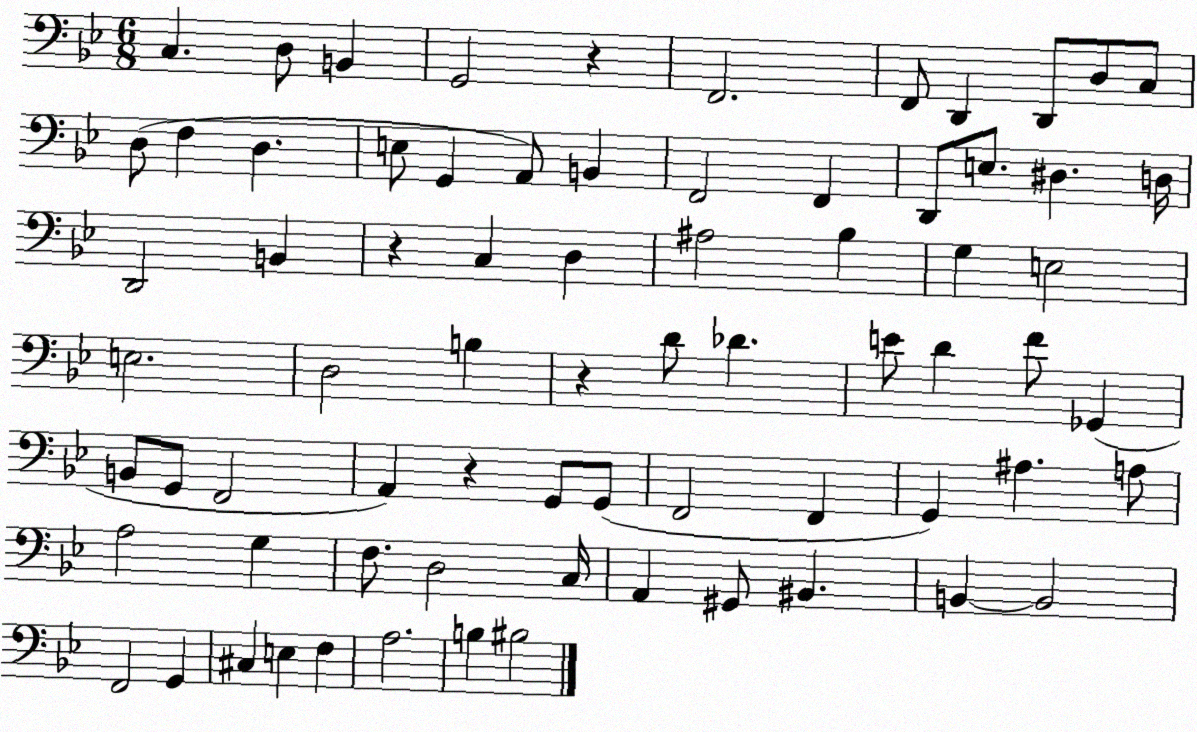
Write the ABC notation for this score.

X:1
T:
M:6/8
L:1/8
K:Bb clef=bass
C,3 D, =B,,2 | G,,4 z2 | F,,6 | F,, D,,2 D,, D, C, |
(D, F,2 D,3 | =E, G,,2 A,,) =B,,2 | F,,4 F,,2 | D,, =E,3/2 ^D,3 =D,/2 |
D,,4 =B,,2 | z2 C,2 D,2 | ^A,4 B,2 | G,2 =E,4 |
=E,6 | D,4 =B,2 | z2 D _D3 | =E D2 F (_G,,2 |
=B,, G,, F,,4 | A,,2) z2 G,, (G,, | F,,4 F,,2 | G,,2) ^A,3 =A, |
A,4 G,2 | F,3/2 D,4 C,/2 | A,,2 ^G,, ^B,,3 | =B,,2- =B,,4 |
F,,4 G,,2 | ^C,2 =E,2 F,2 | A,6 | =B,2 ^B,4 |]